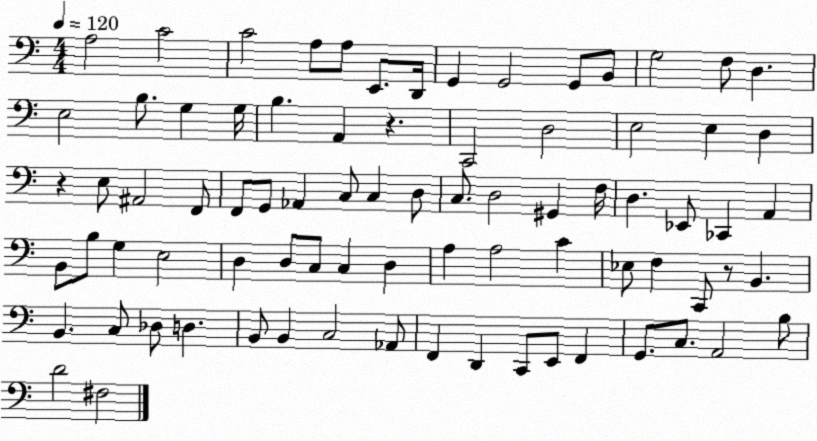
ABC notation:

X:1
T:
M:4/4
L:1/8
Q:1/4=120
K:C clef=bass
A,4 C4 | C4 A, A, E,,3/2 D,,/2 | G,,2 G,,4 G,, B,, | G,4 F, D,3 |
E,4 B,3/2 G,2 G,/2 | B,3 A,,2 z3 | C,,4 D,4 | E,4 E,2 D,2 |
z2 E, ^A,,4 F,, | F,, G,, _A,,2 C, C,2 D, | C,3/2 D,4 ^G,,2 F,/2 | D,3 _E,, _C,,2 A,,2 |
B,, B, G,2 E,4 | D,2 D, C, C,2 D,2 | A,2 A,4 C2 | _E, F,2 C,, z B,,3 |
B,,3 C, _D, =D,3 | B,, B,,2 C,4 _A,, | F,,2 D,,2 C,, E,, F,,2 | G,,3/2 C,3/2 A,,4 B, |
D4 ^F,4 |]